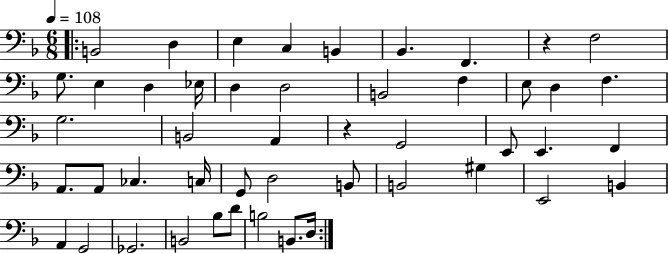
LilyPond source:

{
  \clef bass
  \numericTimeSignature
  \time 6/8
  \key f \major
  \tempo 4 = 108
  \repeat volta 2 { \bar ".|:" b,2 d4 | e4 c4 b,4 | bes,4. f,4. | r4 f2 | \break g8. e4 d4 ees16 | d4 d2 | b,2 f4 | e8 d4 f4. | \break g2. | b,2 a,4 | r4 g,2 | e,8 e,4. f,4 | \break a,8. a,8 ces4. c16 | g,8 d2 b,8 | b,2 gis4 | e,2 b,4 | \break a,4 g,2 | ges,2. | b,2 bes8 d'8 | b2 b,8. d16 | \break }
}